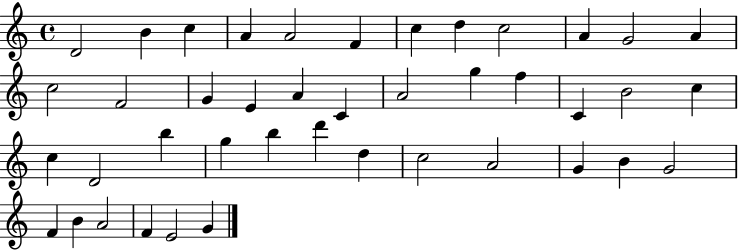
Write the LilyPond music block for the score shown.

{
  \clef treble
  \time 4/4
  \defaultTimeSignature
  \key c \major
  d'2 b'4 c''4 | a'4 a'2 f'4 | c''4 d''4 c''2 | a'4 g'2 a'4 | \break c''2 f'2 | g'4 e'4 a'4 c'4 | a'2 g''4 f''4 | c'4 b'2 c''4 | \break c''4 d'2 b''4 | g''4 b''4 d'''4 d''4 | c''2 a'2 | g'4 b'4 g'2 | \break f'4 b'4 a'2 | f'4 e'2 g'4 | \bar "|."
}